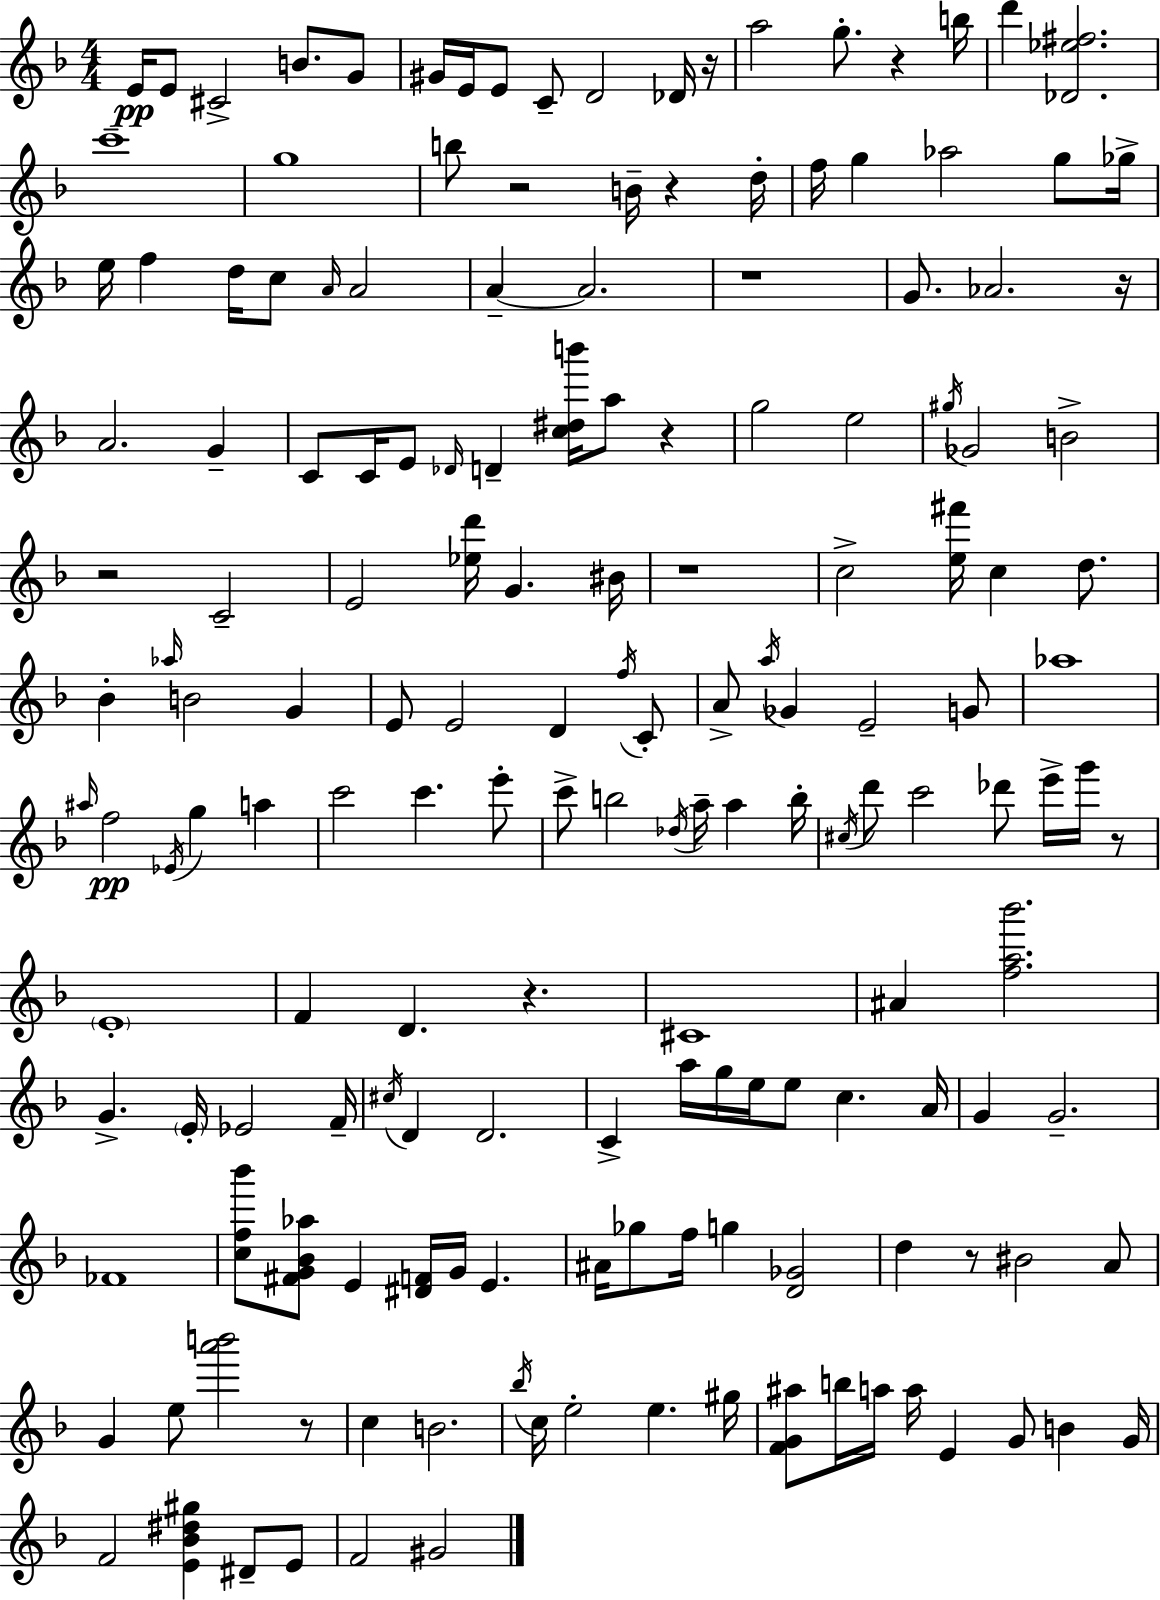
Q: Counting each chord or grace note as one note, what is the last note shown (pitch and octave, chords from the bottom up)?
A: G#4